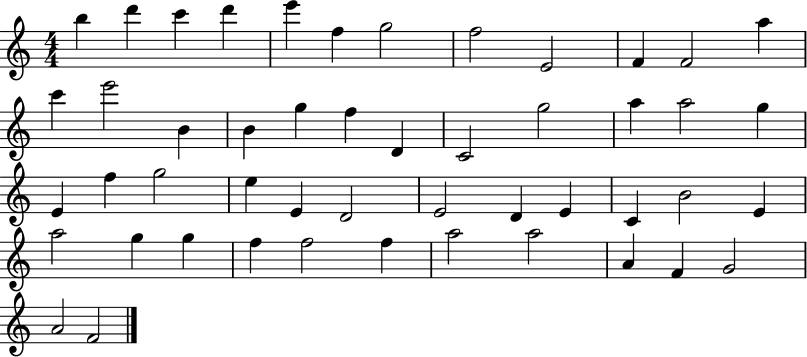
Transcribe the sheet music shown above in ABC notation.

X:1
T:
M:4/4
L:1/8
K:C
b2 d'2 c'2 d'2 | e'2 f2 g4 | f4 E4 | F2 F4 a2 |
c'2 e'4 B2 | B2 g2 f2 D2 | C4 g4 | a2 a4 g2 |
E2 f2 g4 | e2 E2 D4 | E4 D2 E2 | C2 B4 E2 |
a4 g2 g2 | f2 f4 f2 | a4 a4 | A2 F2 G4 |
A4 F4 |]